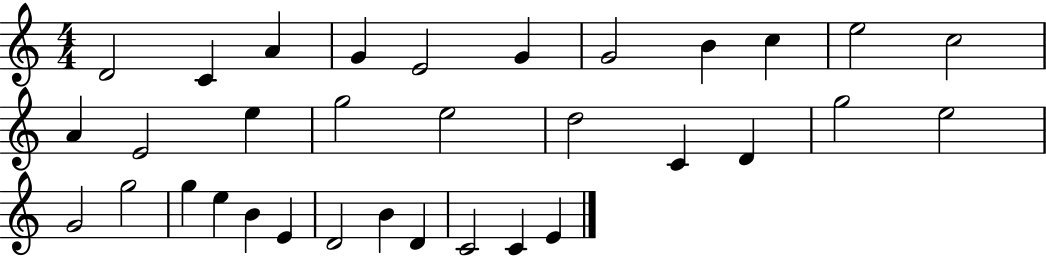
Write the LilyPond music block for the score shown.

{
  \clef treble
  \numericTimeSignature
  \time 4/4
  \key c \major
  d'2 c'4 a'4 | g'4 e'2 g'4 | g'2 b'4 c''4 | e''2 c''2 | \break a'4 e'2 e''4 | g''2 e''2 | d''2 c'4 d'4 | g''2 e''2 | \break g'2 g''2 | g''4 e''4 b'4 e'4 | d'2 b'4 d'4 | c'2 c'4 e'4 | \break \bar "|."
}